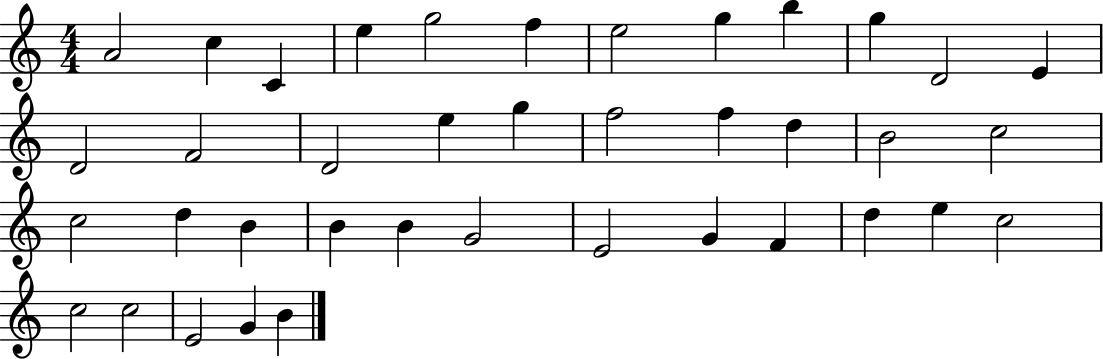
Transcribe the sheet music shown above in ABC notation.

X:1
T:
M:4/4
L:1/8
K:C
A4 c2 C2 | e2 g4 f2 | e4 g2 b2 | g2 D4 E2 |
D4 F4 | D4 e2 g2 | f4 f2 d2 | B4 c4 |
c4 d2 B2 | B2 B2 G4 | E4 G2 F2 | d2 e2 c4 |
c4 c4 | E4 G2 B2 |]